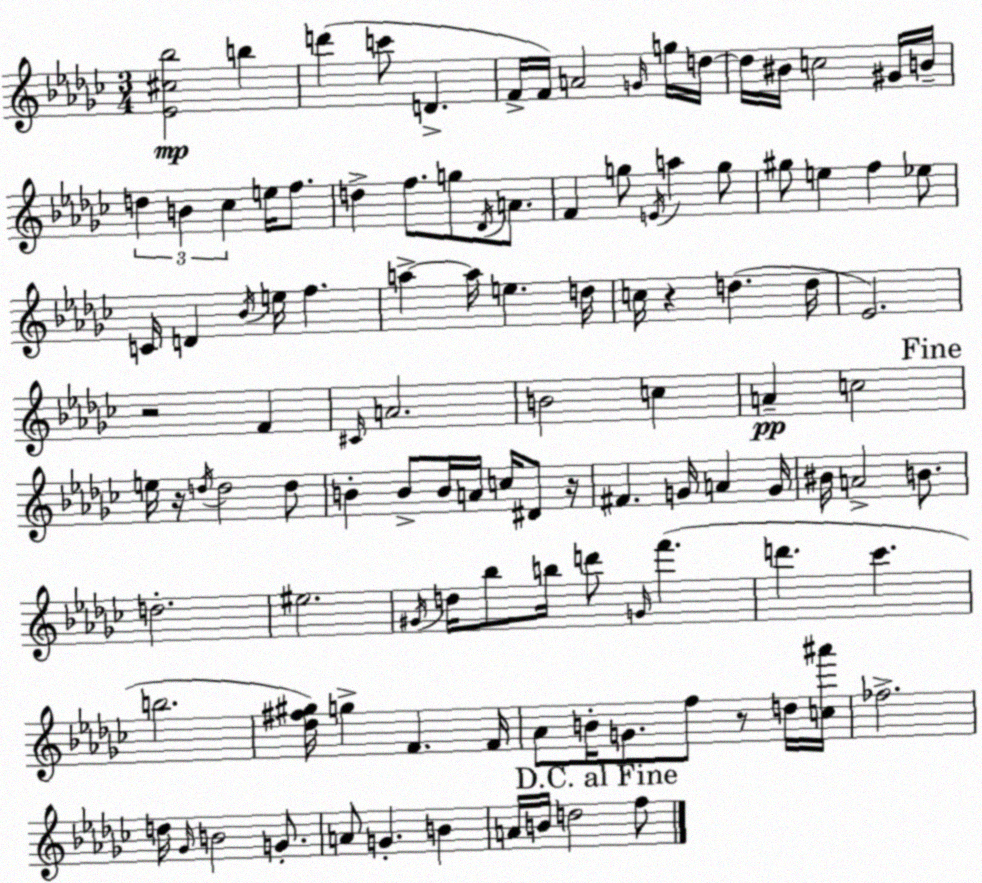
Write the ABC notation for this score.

X:1
T:
M:3/4
L:1/8
K:Ebm
!mp![E^cb]4 =b2 | (=d'2 =c' !accent!=D3 | !accent!F/2 F/2) =A4 {=G/2} =g/2 =d/2- | =d/2 ^B/2 =c4 ^G/2 !tenuto!=B/2 |
(3=d2 =B2 c2 =e/2 f3/2 | !accent!=d2 f3/2 =g {/_D/2} =A3/2 | F2 =g {/=E/2} =a2 =g | ^g =e2 f2 _e |
=C/2 =D2 {/B/2} =e/2 f3 | !accent!=a2- =a/2 =e3 =d/2 | =c/2 z2 (=d3 =d/2 | E6) |
z4 F2 | {^C/2} =A6 | =B4 =c2 | !pp!!tenuto!=A2 =c4 "^Fine"|
=e/2 z/2 {/=d/2} =d4 =d | .=B2 !accent!=B =B/2 =A/2 =c/2 ^D z/2 | ^F3 =G/2 =A2 =G/2 | ^B/2 !accent!=A4 =B3/2 |
.=d6 | ^e6 | {/^G/2} =d/2 b =b/2 =d' {=G/2} (f'3 | =d'3 c'3 |
=b6 | [d^f^g]/2) !accent!=g2 =F3 =F/2 | A .=B/2 =G3/2 f z =d/2 [=c^a']/2 | !accent!_f6 |
=d/2 {G/2} =B4 .=G3/2 | =A .=G3 =B2 | =A/2 =B/2 =d4 f "^D.C. al Fine"|]